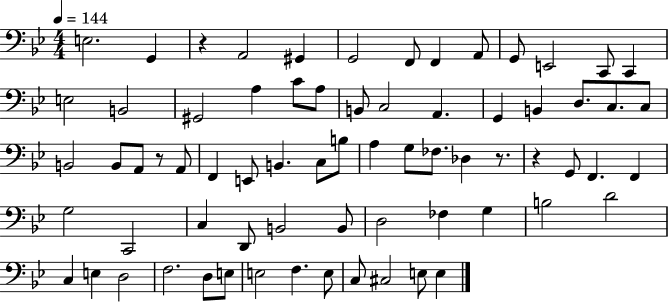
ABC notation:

X:1
T:
M:4/4
L:1/8
Q:1/4=144
K:Bb clef=bass
=E,6 G,,2 | z2 A,,4 ^G,,2 | G,,4 F,, F,,2 A,, | G,, =E,,4 C,, C,,2 |
=E,4 =B,,4 | ^G,,4 A,2 C A, | =B,, C,4 A,,3 | G,,2 =B,,2 D,3/2 C,3/2 C, |
=B,,4 =B,, A,, z A,, | F,,2 =E,, =B,,3 C, =B, | A,2 G, _F,3/2 _D,2 z3/2 | z2 G,, F,,3 F,,2 |
G,4 C,,4 | C,2 D,, =B,,4 =B,, | D,4 _F,2 G,2 | =B,4 D4 |
C,2 =E,2 D,4 | F,6 D, =E, | =E,4 F,3 =E, | C, ^C,4 =E, =E,2 |]